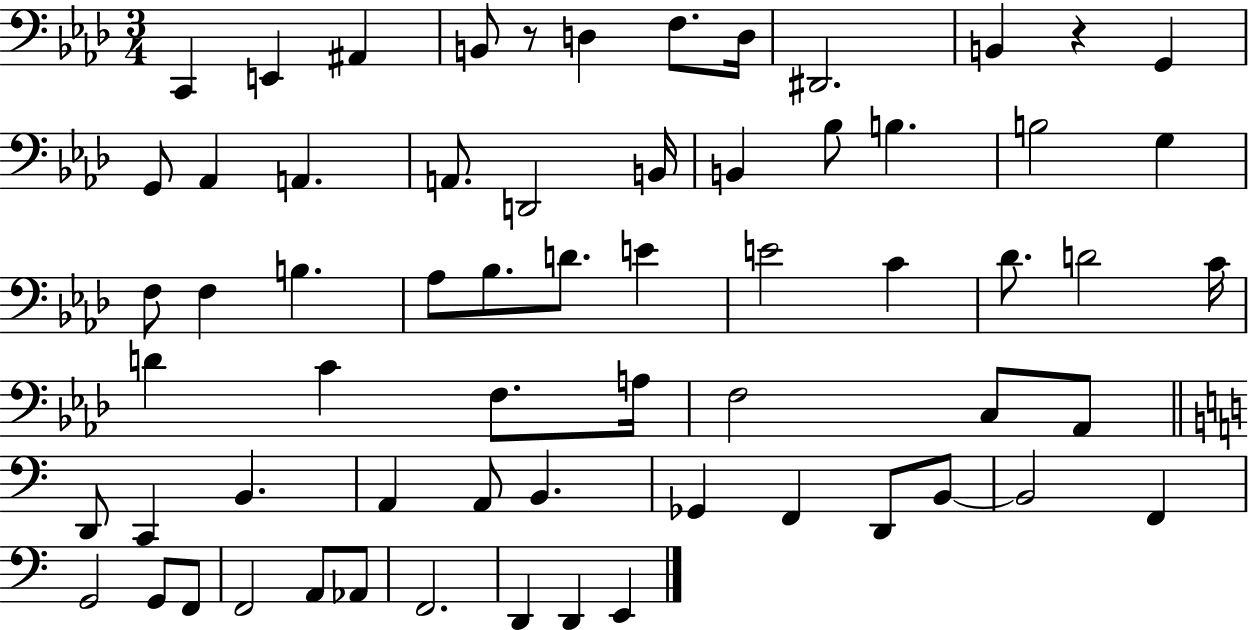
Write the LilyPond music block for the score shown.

{
  \clef bass
  \numericTimeSignature
  \time 3/4
  \key aes \major
  c,4 e,4 ais,4 | b,8 r8 d4 f8. d16 | dis,2. | b,4 r4 g,4 | \break g,8 aes,4 a,4. | a,8. d,2 b,16 | b,4 bes8 b4. | b2 g4 | \break f8 f4 b4. | aes8 bes8. d'8. e'4 | e'2 c'4 | des'8. d'2 c'16 | \break d'4 c'4 f8. a16 | f2 c8 aes,8 | \bar "||" \break \key c \major d,8 c,4 b,4. | a,4 a,8 b,4. | ges,4 f,4 d,8 b,8~ | b,2 f,4 | \break g,2 g,8 f,8 | f,2 a,8 aes,8 | f,2. | d,4 d,4 e,4 | \break \bar "|."
}